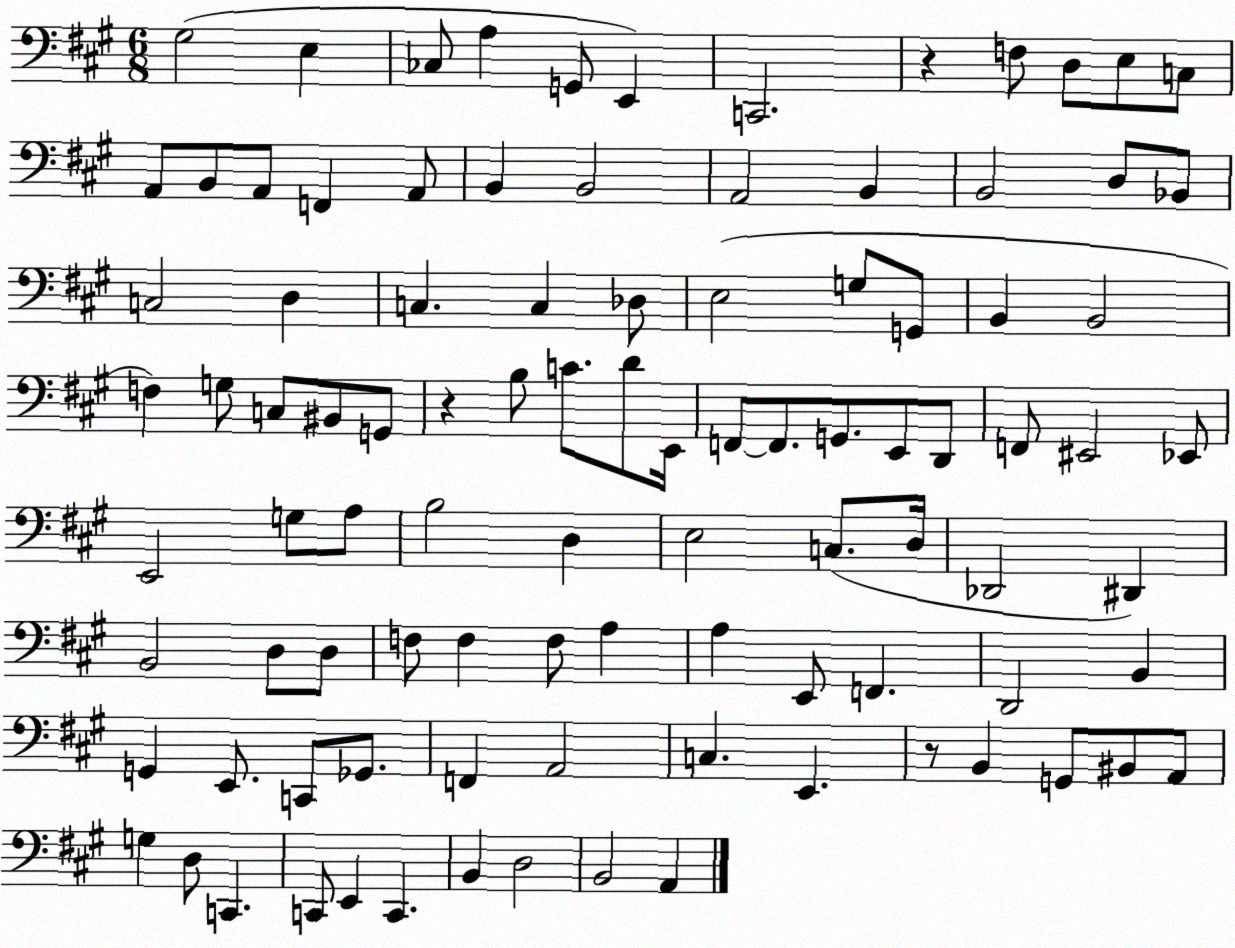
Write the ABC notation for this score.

X:1
T:
M:6/8
L:1/8
K:A clef=bass
(G,4 E,2 | _C, A,2 =G,, E,,2) | =C,,6 | z2 =F, D, E, =C, |
A,, B,, A,, =F,,2 A,, | B,,2 B,,4 | A,,4 B,,2 | B,,4 D, _B,, |
=C,4 D,2 | =C,3 =C,2 _D, | (E,4 =G, =G,, | B,,2 B,,4 |
=F,2) =G, =C, ^B,, =G,, | z2 B, =C3/2 D E,,/2 | =F,,- =F,,3/2 =G,,3/2 E,, D,, | =F,, ^E,,4 _E,, |
E,,4 =G, A, | B,4 D,2 | E,4 (=C,3/2 D,/2 | _D,,4 ^D,,2) |
B,,4 D, D, | =F, =F,2 =F, A,2 | A,2 E,, =F,,3 | D,,4 B,,2 |
=G,,2 E,,3/2 =C,, _G,,3/2 | =F,,2 A,,4 | =C,3 E,,3 | z B,,2 =G,, ^B,, A,, |
=G,2 D, =C,,3 | =C,, E,,2 =C,,3 | B,,2 D,4 | B,,4 A,,2 |]